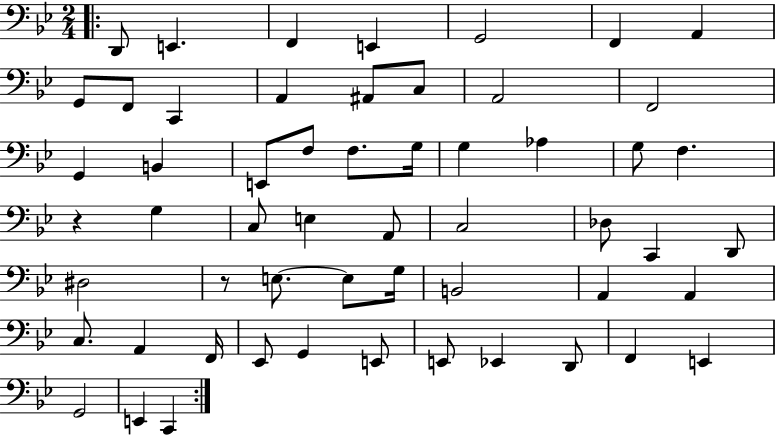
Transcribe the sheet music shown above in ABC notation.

X:1
T:
M:2/4
L:1/8
K:Bb clef=bass
|: D,, =E,,3 | F,,2 =E,,2 | G,,4 | F,,2 A,,2 |
G,, F,, C,,2 | A,,2 ^A,, C, | A,,4 | F,,4 |
G,,2 =B,,2 | =E,, F, F,3/2 G,/2 | G,2 _A,2 | G, F,3 |
z2 G,2 | C, =E,2 A,, | C,4 | _D, C,,2 =D,, |
^D,4 | z =E,3/2- =E, G,/2 | =B,,4 | A,,2 A,,2 |
C,3/2 A,,2 F,,/2 | E,, G,,2 =E,, | =E,, _E,,2 D,, | F,,2 =E,,2 |
G,,4 | =E,,2 C,,2 :|